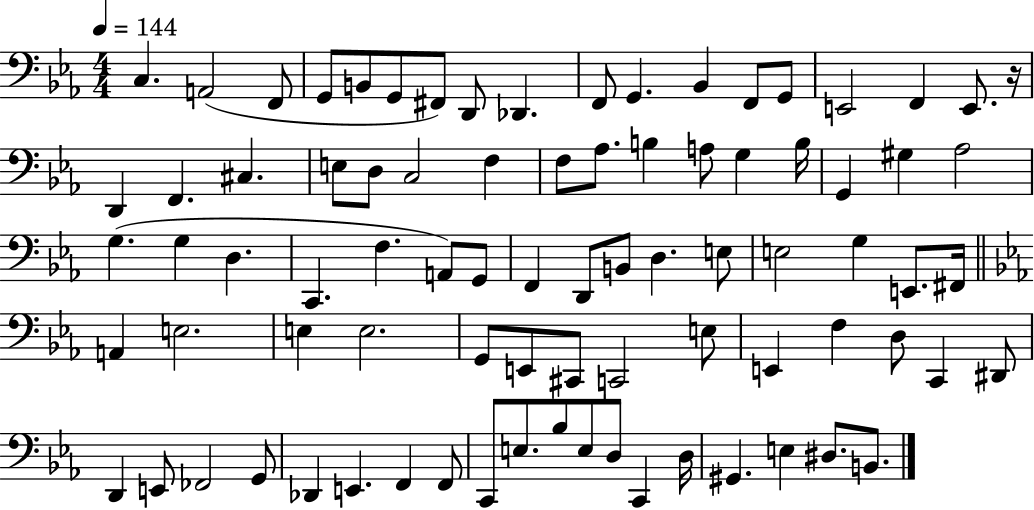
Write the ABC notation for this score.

X:1
T:
M:4/4
L:1/8
Q:1/4=144
K:Eb clef=bass
C,3 (=A,,4 F,, | G,, =B,, G,, ^F,,) D,, _D,,3 | F,, G,,3 B,,2 F,, G,, | =E,,4 F,,2 =E,,3/2 z/2 |
D,,2 F,,3 ^C,3 | =E, D, C,4 F,2 | F, A,3/2 =B,2 =A, G,2 =B,/2 | G,,2 ^G,2 A,4 |
(G,3 G,2 D,3 | C,,3 F,3 =A,,) G,, | F,,2 D,, =B,, D,3 =E, | =E,4 G,2 =E,,3/2 ^F,,/2 ||
K:Eb clef=bass
=A,,2 =E,6 | =E,2 =E,6 | G,, =E,, ^C,, =C,,4 =E, | =E,,2 F,2 D, C,,2 ^D,, |
D,,2 =E,, _F,,4 G,, | _D,,2 =E,,3 F,,2 F,, | C,, =E,3/2 B, =E, D, C,,2 D,/2 | ^G,,3 =E,2 ^D,3/2 =B,,3/2 |]